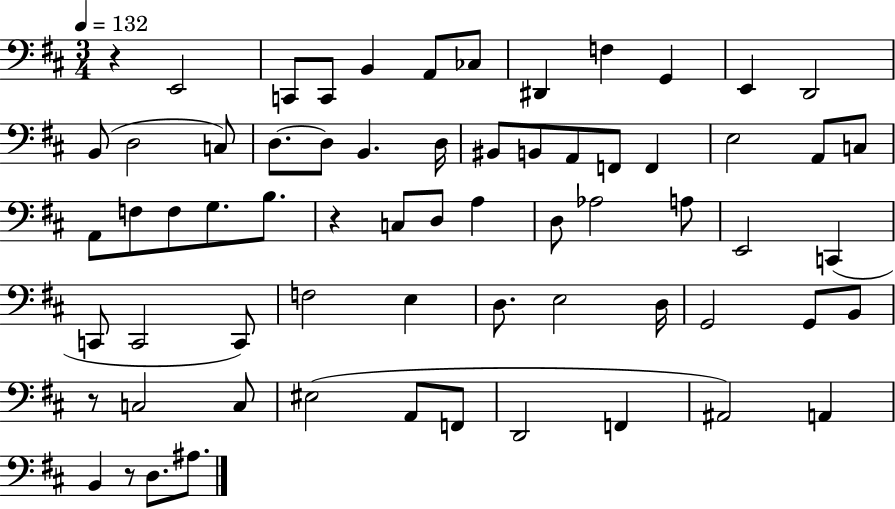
R/q E2/h C2/e C2/e B2/q A2/e Cb3/e D#2/q F3/q G2/q E2/q D2/h B2/e D3/h C3/e D3/e. D3/e B2/q. D3/s B#2/e B2/e A2/e F2/e F2/q E3/h A2/e C3/e A2/e F3/e F3/e G3/e. B3/e. R/q C3/e D3/e A3/q D3/e Ab3/h A3/e E2/h C2/q C2/e C2/h C2/e F3/h E3/q D3/e. E3/h D3/s G2/h G2/e B2/e R/e C3/h C3/e E#3/h A2/e F2/e D2/h F2/q A#2/h A2/q B2/q R/e D3/e. A#3/e.